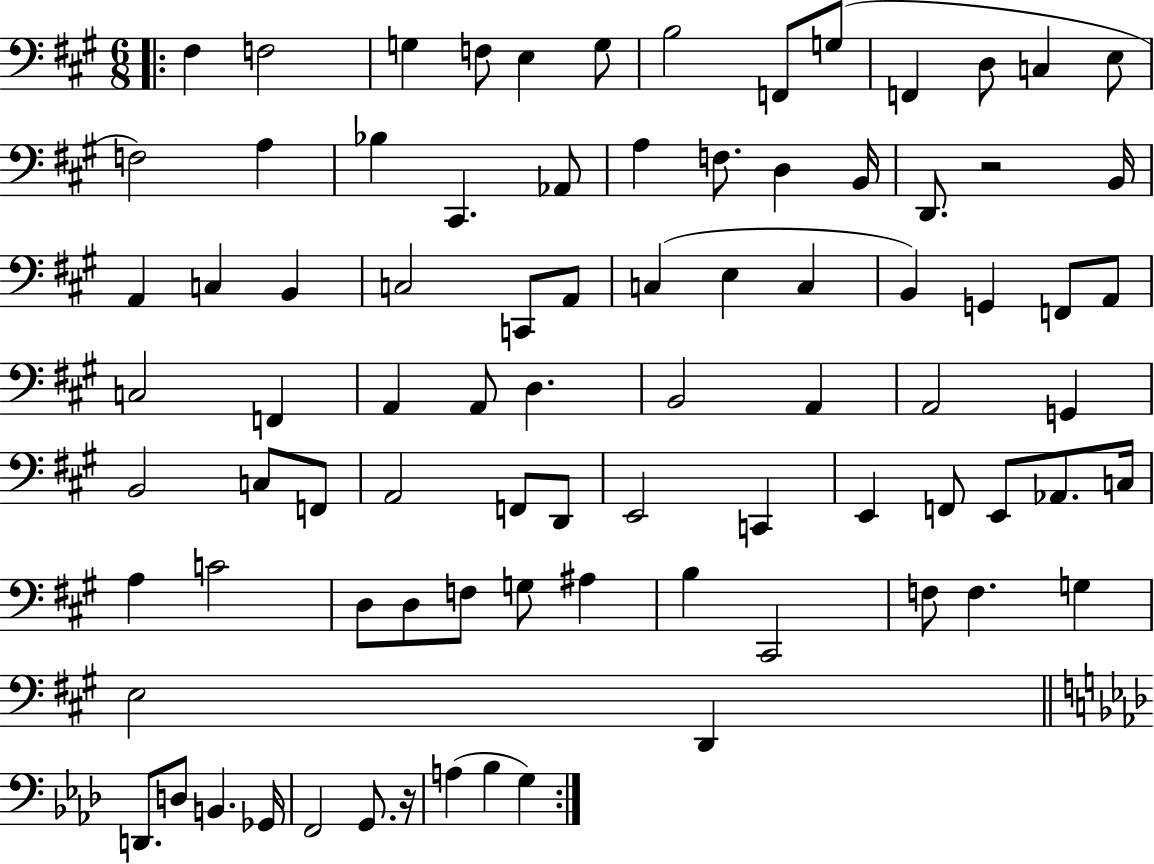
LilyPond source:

{
  \clef bass
  \numericTimeSignature
  \time 6/8
  \key a \major
  \repeat volta 2 { \bar ".|:" fis4 f2 | g4 f8 e4 g8 | b2 f,8 g8( | f,4 d8 c4 e8 | \break f2) a4 | bes4 cis,4. aes,8 | a4 f8. d4 b,16 | d,8. r2 b,16 | \break a,4 c4 b,4 | c2 c,8 a,8 | c4( e4 c4 | b,4) g,4 f,8 a,8 | \break c2 f,4 | a,4 a,8 d4. | b,2 a,4 | a,2 g,4 | \break b,2 c8 f,8 | a,2 f,8 d,8 | e,2 c,4 | e,4 f,8 e,8 aes,8. c16 | \break a4 c'2 | d8 d8 f8 g8 ais4 | b4 cis,2 | f8 f4. g4 | \break e2 d,4 | \bar "||" \break \key f \minor d,8. d8 b,4. ges,16 | f,2 g,8. r16 | a4( bes4 g4) | }
}